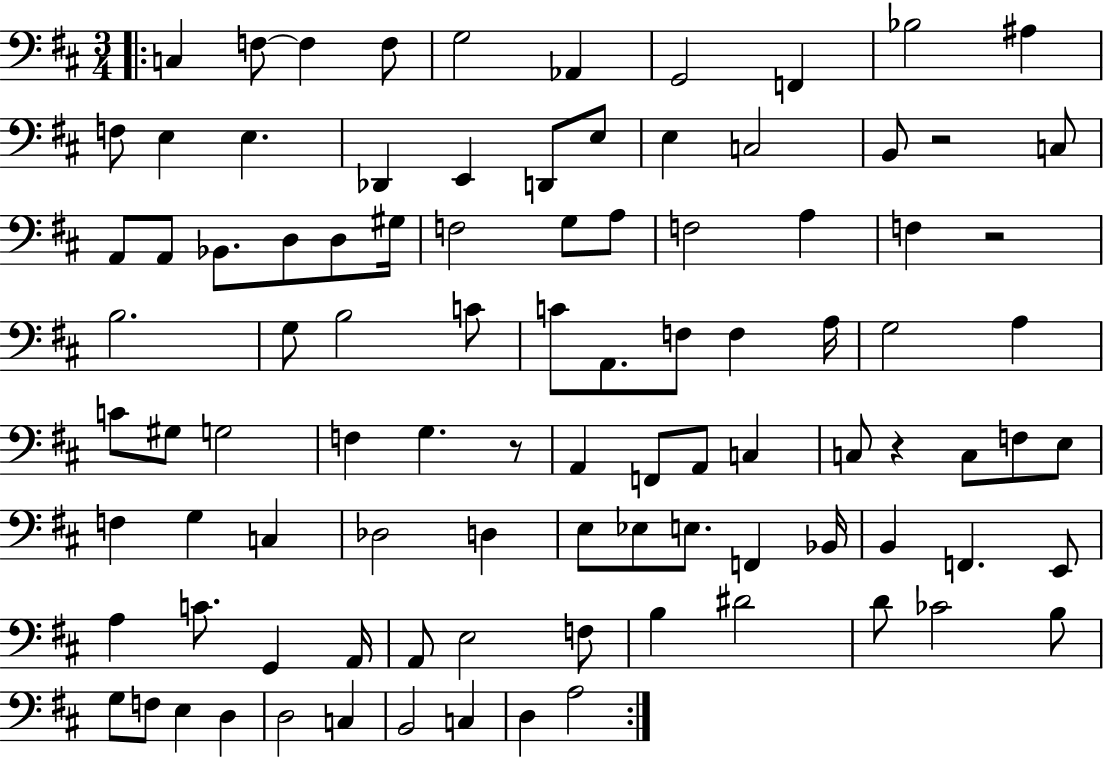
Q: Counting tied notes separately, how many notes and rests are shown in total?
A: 96